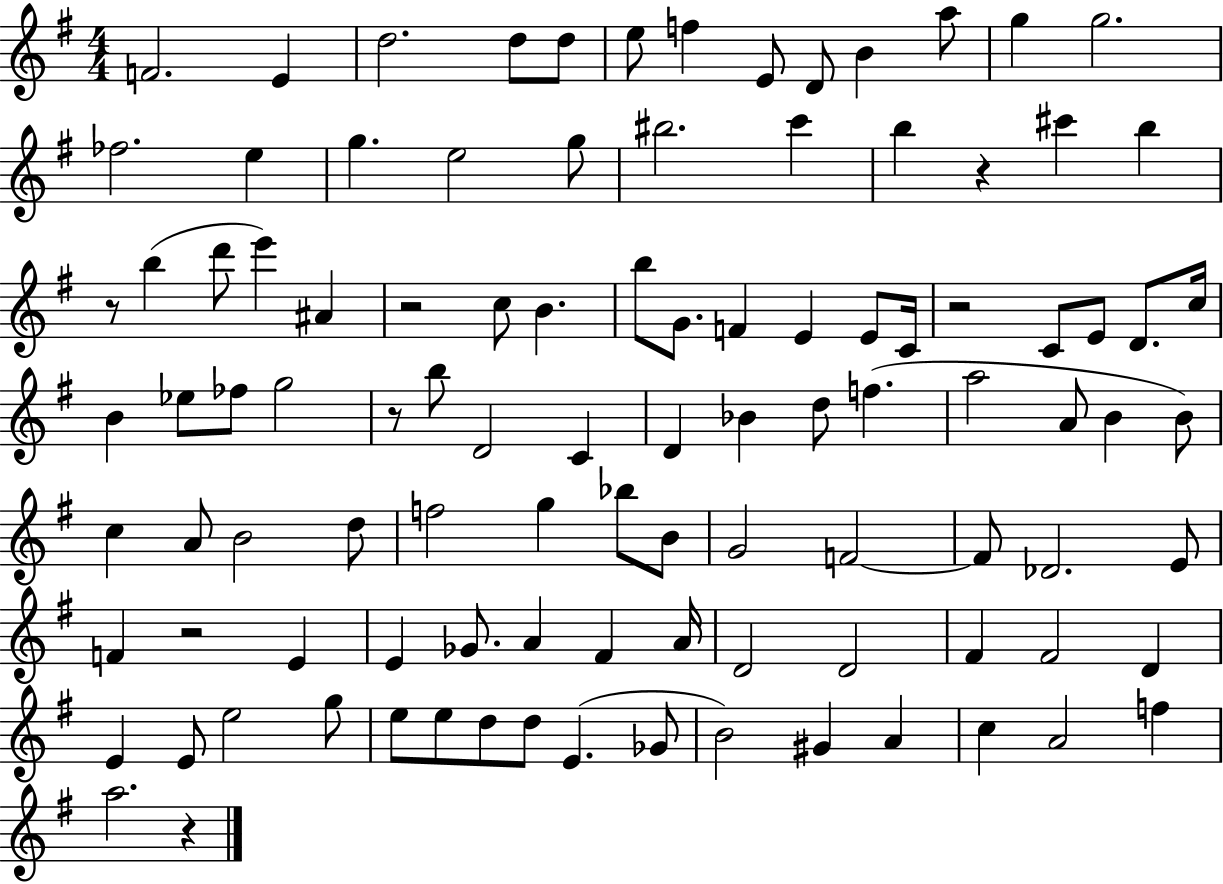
F4/h. E4/q D5/h. D5/e D5/e E5/e F5/q E4/e D4/e B4/q A5/e G5/q G5/h. Fb5/h. E5/q G5/q. E5/h G5/e B#5/h. C6/q B5/q R/q C#6/q B5/q R/e B5/q D6/e E6/q A#4/q R/h C5/e B4/q. B5/e G4/e. F4/q E4/q E4/e C4/s R/h C4/e E4/e D4/e. C5/s B4/q Eb5/e Fb5/e G5/h R/e B5/e D4/h C4/q D4/q Bb4/q D5/e F5/q. A5/h A4/e B4/q B4/e C5/q A4/e B4/h D5/e F5/h G5/q Bb5/e B4/e G4/h F4/h F4/e Db4/h. E4/e F4/q R/h E4/q E4/q Gb4/e. A4/q F#4/q A4/s D4/h D4/h F#4/q F#4/h D4/q E4/q E4/e E5/h G5/e E5/e E5/e D5/e D5/e E4/q. Gb4/e B4/h G#4/q A4/q C5/q A4/h F5/q A5/h. R/q